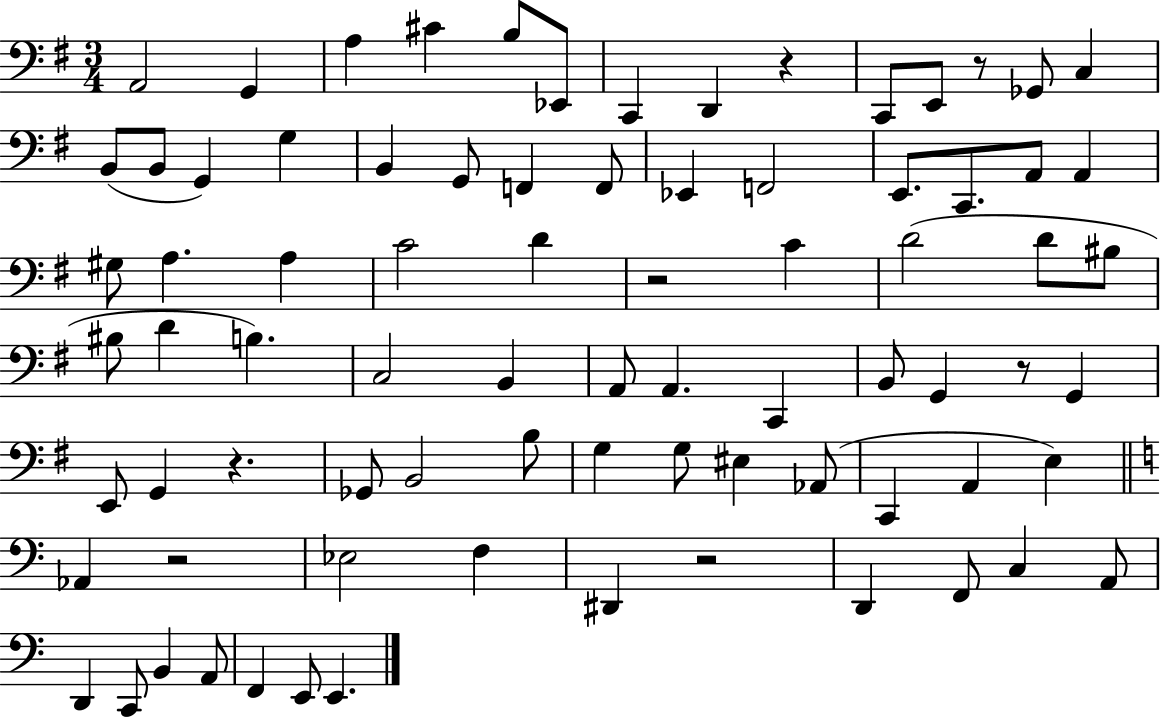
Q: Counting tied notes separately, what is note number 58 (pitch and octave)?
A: E3